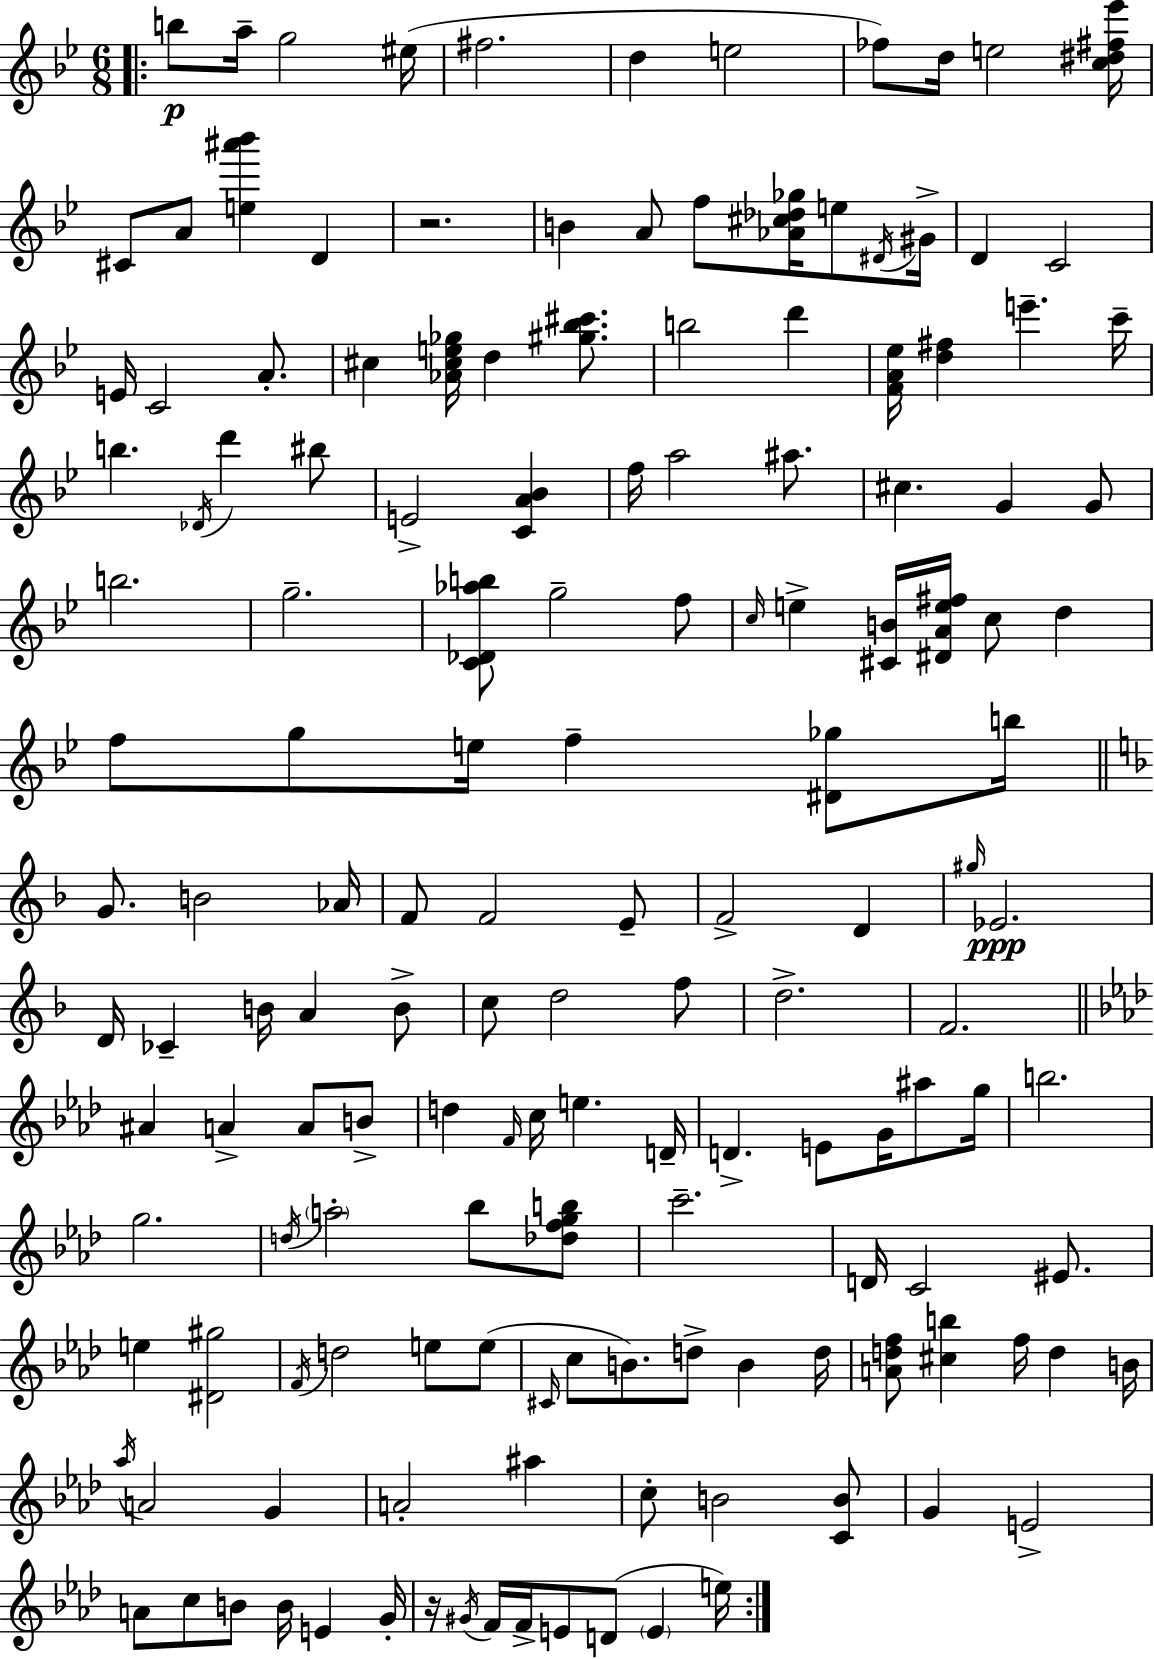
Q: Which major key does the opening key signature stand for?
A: Bb major